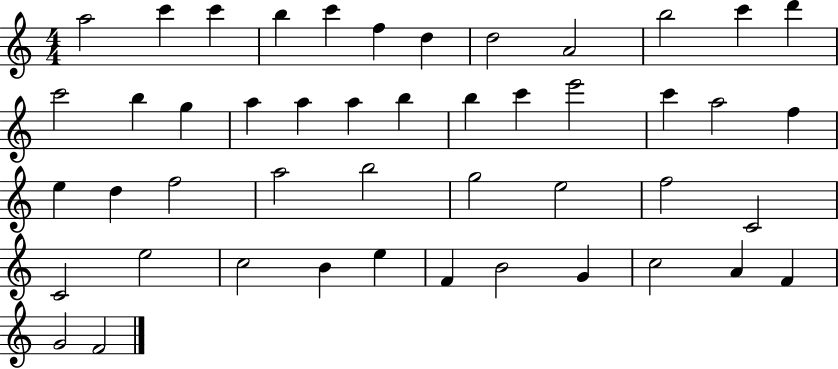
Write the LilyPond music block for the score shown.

{
  \clef treble
  \numericTimeSignature
  \time 4/4
  \key c \major
  a''2 c'''4 c'''4 | b''4 c'''4 f''4 d''4 | d''2 a'2 | b''2 c'''4 d'''4 | \break c'''2 b''4 g''4 | a''4 a''4 a''4 b''4 | b''4 c'''4 e'''2 | c'''4 a''2 f''4 | \break e''4 d''4 f''2 | a''2 b''2 | g''2 e''2 | f''2 c'2 | \break c'2 e''2 | c''2 b'4 e''4 | f'4 b'2 g'4 | c''2 a'4 f'4 | \break g'2 f'2 | \bar "|."
}